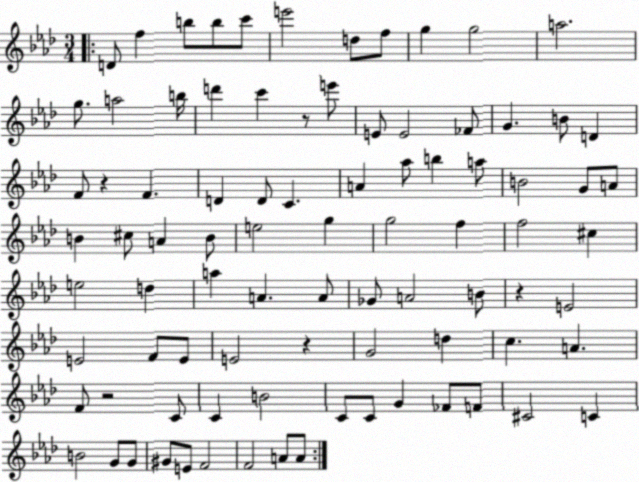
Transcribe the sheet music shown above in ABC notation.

X:1
T:
M:3/4
L:1/8
K:Ab
|: =D f2 =b =b c' | =e'4 =d f | g2 g4 | =a6 |
g3/2 =a4 =b/2 | =d'2 c'2 z =e' | =E =E4 _F | G3 =B =D2 |
F z2 F3 | =D2 =D C3 | =A2 _a =b2 =a | =B4 G =A |
=B2 ^c =A2 =B | =e4 g2 | g4 f2 | f4 ^c2 |
=e4 =d2 | =a2 =A3 =A | _G =A4 =B | z2 =E4 |
=E4 F =E | =E4 z2 | G4 =d2 | c3 =A3 |
F z4 C | C2 =B4 | C C G2 _F =F | ^C4 =C2 |
=B4 G G | ^G =E F4 | F4 =A =A :|